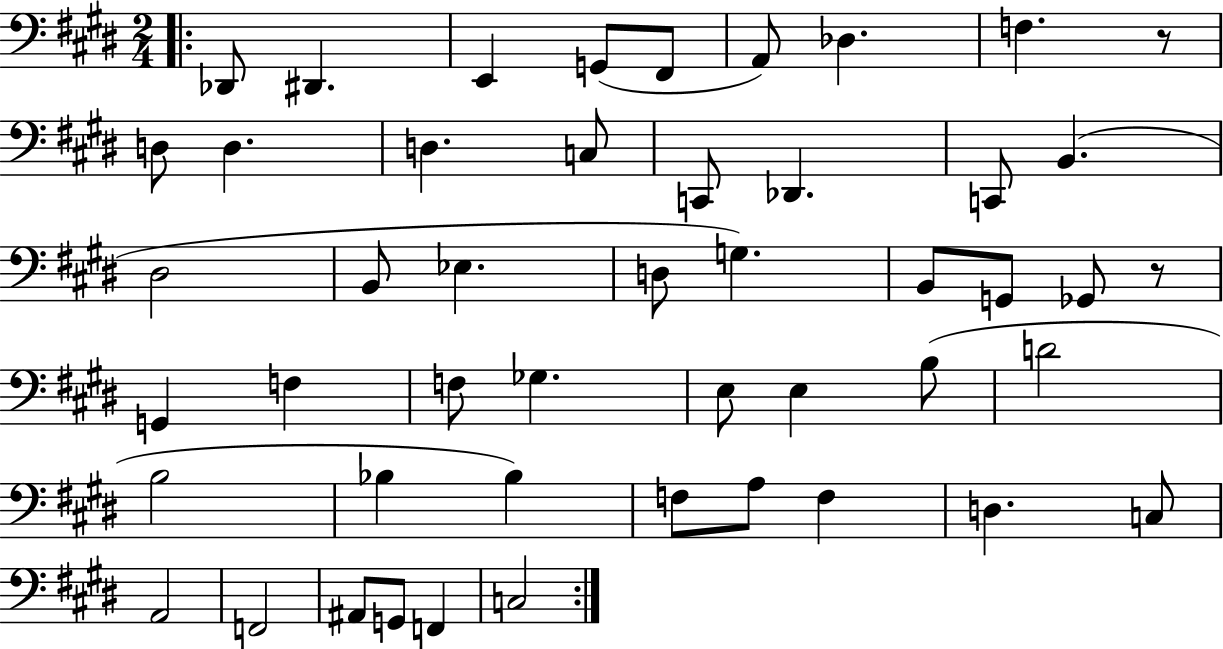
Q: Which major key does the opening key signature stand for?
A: E major